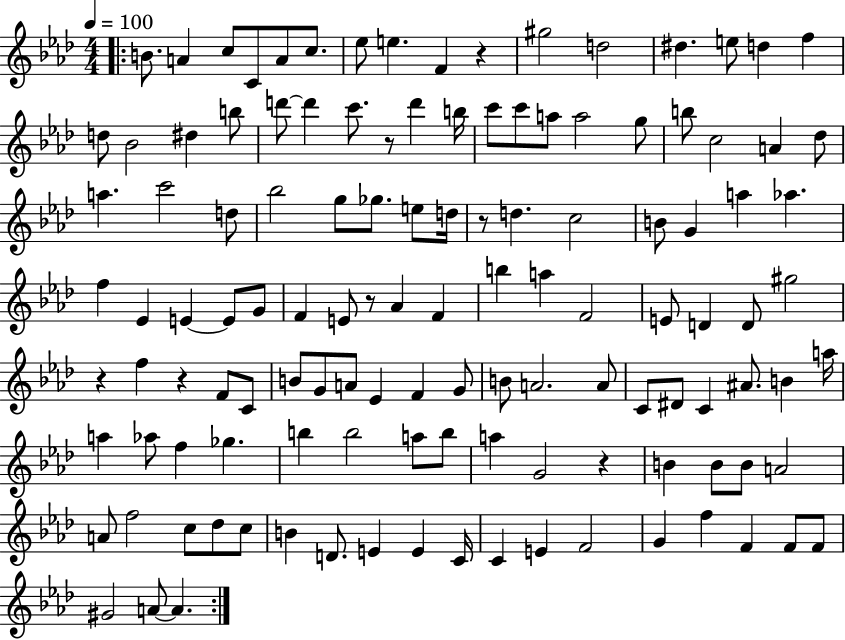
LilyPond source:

{
  \clef treble
  \numericTimeSignature
  \time 4/4
  \key aes \major
  \tempo 4 = 100
  \repeat volta 2 { \bar ".|:" b'8. a'4 c''8 c'8 a'8 c''8. | ees''8 e''4. f'4 r4 | gis''2 d''2 | dis''4. e''8 d''4 f''4 | \break d''8 bes'2 dis''4 b''8 | d'''8~ d'''4 c'''8. r8 d'''4 b''16 | c'''8 c'''8 a''8 a''2 g''8 | b''8 c''2 a'4 des''8 | \break a''4. c'''2 d''8 | bes''2 g''8 ges''8. e''8 d''16 | r8 d''4. c''2 | b'8 g'4 a''4 aes''4. | \break f''4 ees'4 e'4~ e'8 g'8 | f'4 e'8 r8 aes'4 f'4 | b''4 a''4 f'2 | e'8 d'4 d'8 gis''2 | \break r4 f''4 r4 f'8 c'8 | b'8 g'8 a'8 ees'4 f'4 g'8 | b'8 a'2. a'8 | c'8 dis'8 c'4 ais'8. b'4 a''16 | \break a''4 aes''8 f''4 ges''4. | b''4 b''2 a''8 b''8 | a''4 g'2 r4 | b'4 b'8 b'8 a'2 | \break a'8 f''2 c''8 des''8 c''8 | b'4 d'8. e'4 e'4 c'16 | c'4 e'4 f'2 | g'4 f''4 f'4 f'8 f'8 | \break gis'2 a'8~ a'4. | }
}